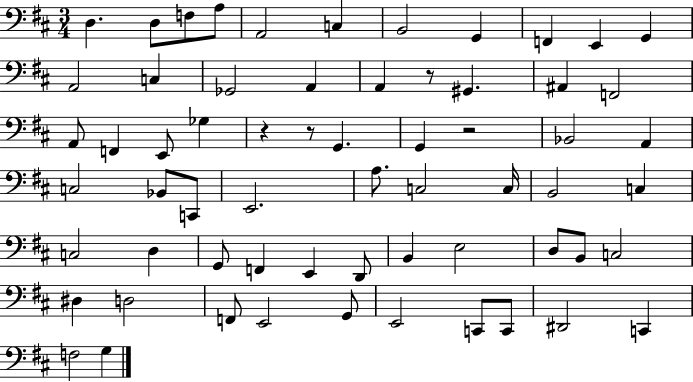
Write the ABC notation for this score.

X:1
T:
M:3/4
L:1/8
K:D clef=bass
D,3 D, =F, A, | A,,4 =C,2 | B,,4 G,,2 | =F,,2 E,,2 G,,2 |
A,,4 =C,2 | _G,,4 A,,2 | A,,2 z ^G,,3 | ^A,,2 =F,,4 |
A,, =F,,2 E,, _G,2 | z2 z G,,3 | G,,2 z4 | _B,,4 A,,2 |
=C,4 _B,, =C,, | E,,6 | A,3/2 =C,4 =C,/2 | B,,4 =C,2 |
=C,4 D,2 | G,, =F,,2 E,,2 D,, | B,,2 E,4 | D, B,, =C,4 |
^D,2 =D,4 | =F,, E,,4 G,, | E,,4 =C,, =C,, | ^D,,4 =C,,2 |
=F,4 G,2 |]